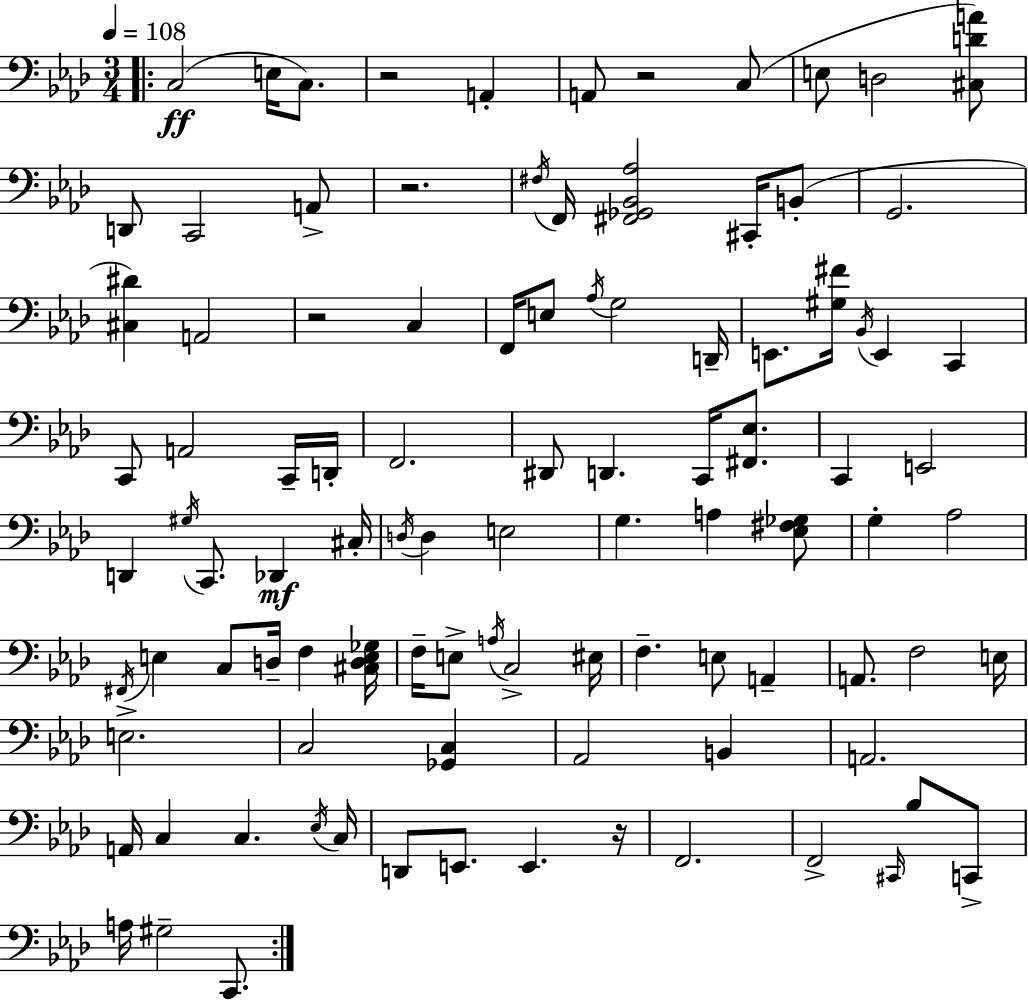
{
  \clef bass
  \numericTimeSignature
  \time 3/4
  \key aes \major
  \tempo 4 = 108
  \repeat volta 2 { \bar ".|:" c2(\ff e16 c8.) | r2 a,4-. | a,8 r2 c8( | e8 d2 <cis d' a'>8) | \break d,8 c,2 a,8-> | r2. | \acciaccatura { fis16 } f,16 <fis, ges, bes, aes>2 cis,16-. b,8-.( | g,2. | \break <cis dis'>4) a,2 | r2 c4 | f,16 e8 \acciaccatura { aes16 } g2 d,16-- | e,8. <gis fis'>16 \acciaccatura { bes,16 } e,4 c,4 | \break c,8 a,2 c,16-- d,16-. | f,2. | dis,8 d,4. c,16 <fis, ees>8. | c,4 e,2 | \break d,4 \acciaccatura { gis16 } c,8. des,4\mf cis16-. | \acciaccatura { d16 } d4 e2 | g4. a4 <ees fis ges>8 | g4-. aes2 | \break \acciaccatura { fis,16 } e4 c8 d16-- f4 <cis d e ges>16 | f16-- e8-> \acciaccatura { a16 } c2-> eis16 | f4.-- e8 a,4-- | a,8. f2 e16 | \break e2.-> | c2 <ges, c>4 | aes,2 b,4 | a,2. | \break a,16 c4 c4. \acciaccatura { ees16 } c16 | d,8 e,8. e,4. r16 | f,2. | f,2-> \grace { cis,16 } bes8 c,8-> | \break a16 gis2-- c,8. | }
}